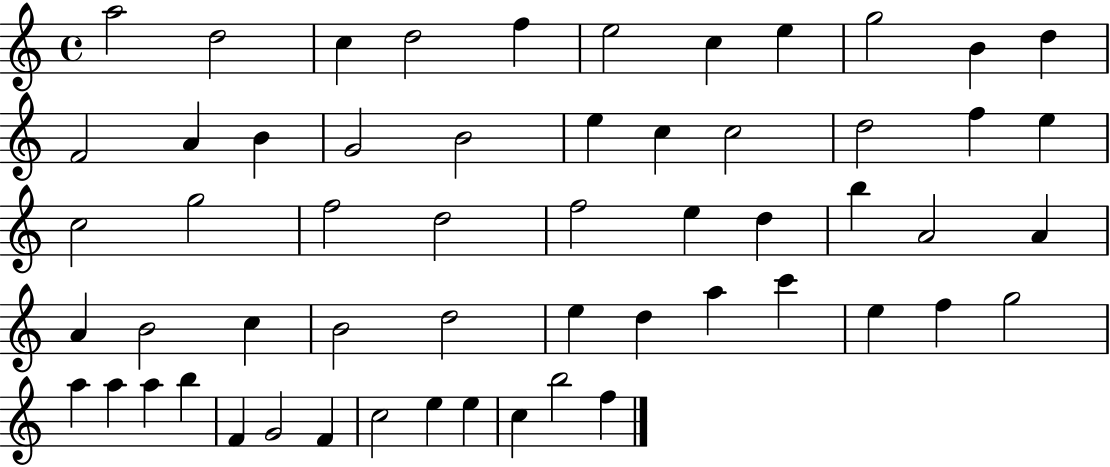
X:1
T:
M:C
L:1/8
K:C
a4 d4 | c2 d4 f2 | e4 c2 e2 | g4 B2 d2 |
F4 A2 B2 | G4 B4 | e2 c2 c4 | d4 f2 e2 |
c4 g4 | f4 d4 | f4 e2 d2 | b2 A4 A2 |
A2 B4 c2 | B4 d4 | e2 d2 a2 c'2 | e2 f2 g4 |
a2 a2 a2 b2 | F2 G4 F2 | c4 e2 e2 | c2 b4 f2 |]